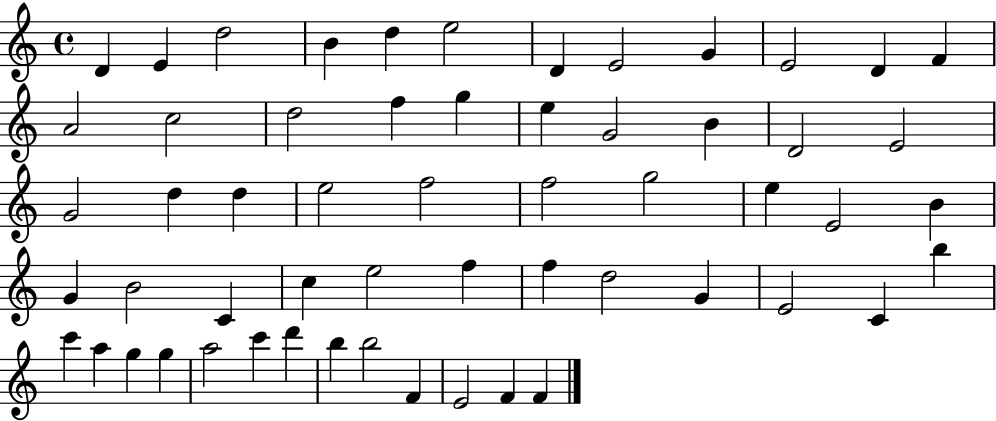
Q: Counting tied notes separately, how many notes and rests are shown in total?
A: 57